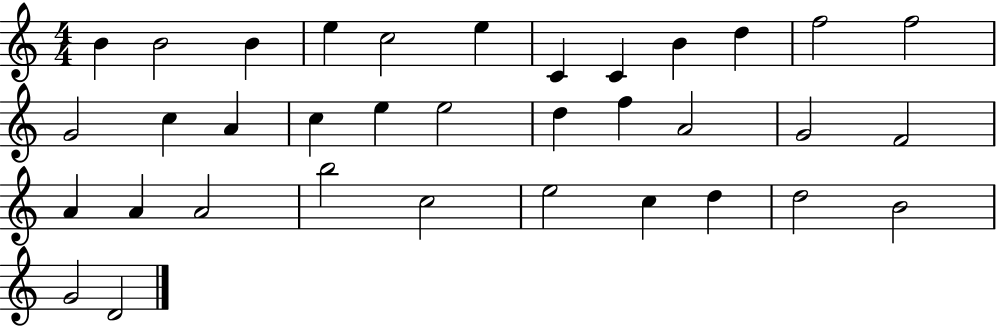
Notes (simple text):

B4/q B4/h B4/q E5/q C5/h E5/q C4/q C4/q B4/q D5/q F5/h F5/h G4/h C5/q A4/q C5/q E5/q E5/h D5/q F5/q A4/h G4/h F4/h A4/q A4/q A4/h B5/h C5/h E5/h C5/q D5/q D5/h B4/h G4/h D4/h